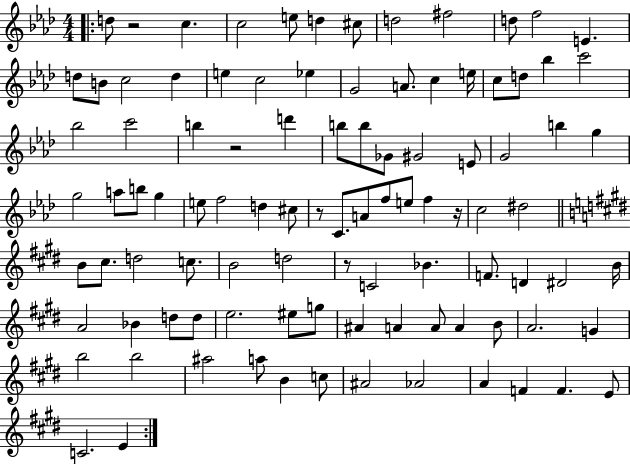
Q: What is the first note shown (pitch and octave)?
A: D5